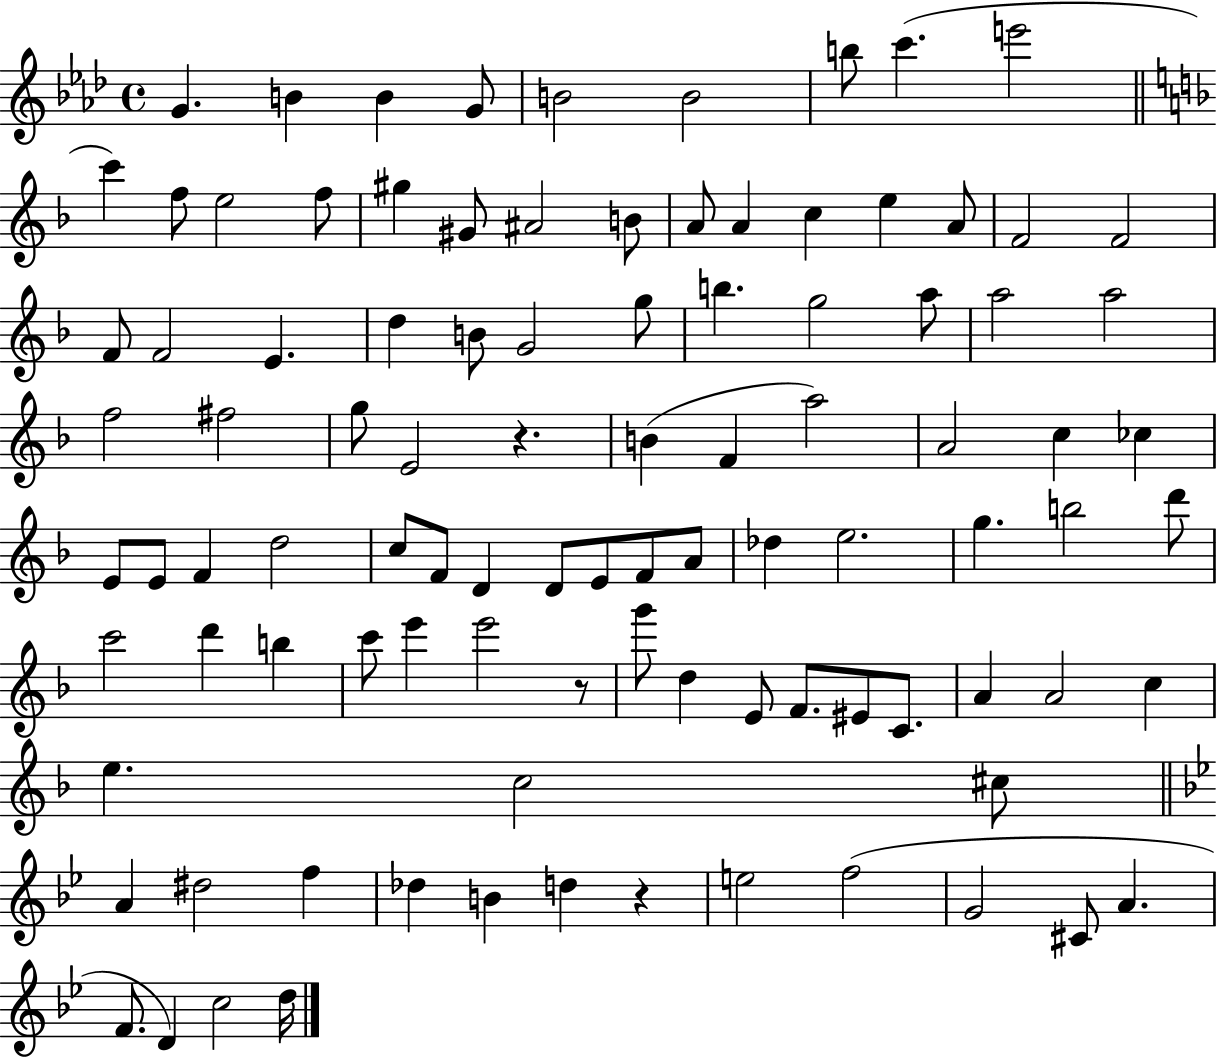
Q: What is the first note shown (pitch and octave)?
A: G4